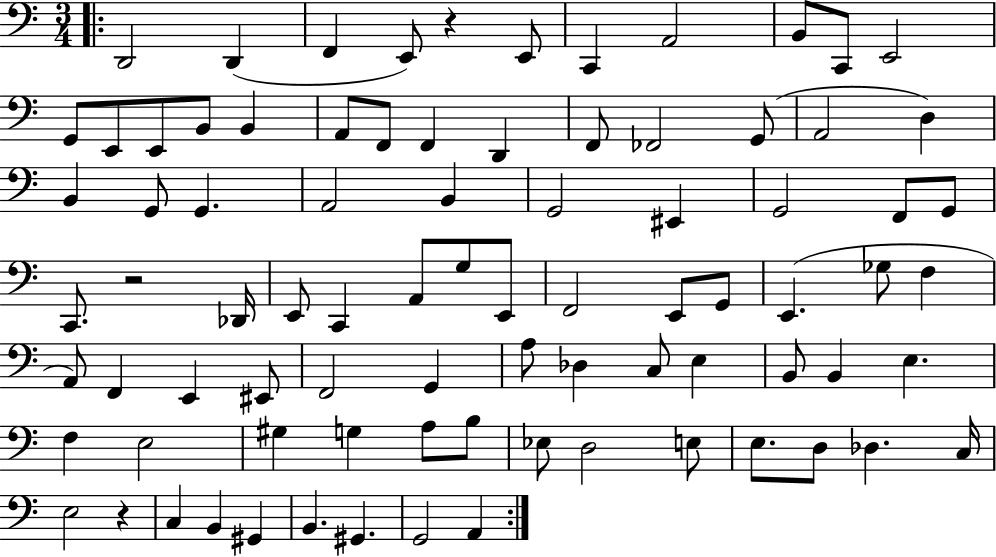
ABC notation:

X:1
T:
M:3/4
L:1/8
K:C clef=bass
|: D,,4 (D,,2 | F,,2 E,,) z2 E,, | C,,2 A,,4 | B,, C,, E,,4 |
G,, E,, E,, B,, B,,2 | A,, F,, F,,2 D,,2 | F,, _F,,4 (G,, | A,,4 D,2) |
B,,2 G,, G,,3 | A,,4 B,,2 | G,,4 ^E,,2 | G,,4 F,, G,, |
C,,3/2 z4 _D,,/2 | E,, C,,2 A,, G, E,, | F,,4 E,, G,, | (E,,3 _G, F,2 |
A,,) F,,2 E,,2 ^E,, | F,,4 G,,2 | A, _D,2 C, E,2 | B,, B,,2 E,3 |
F,2 E,4 | ^G,2 =G,2 A, B, | _E, D,4 =E, | E,3/2 D, _D,3 C,/2 |
E,4 z2 | C,2 B,,2 ^G,,2 | B,,3 ^G,,3 | G,,4 A,,2 :|